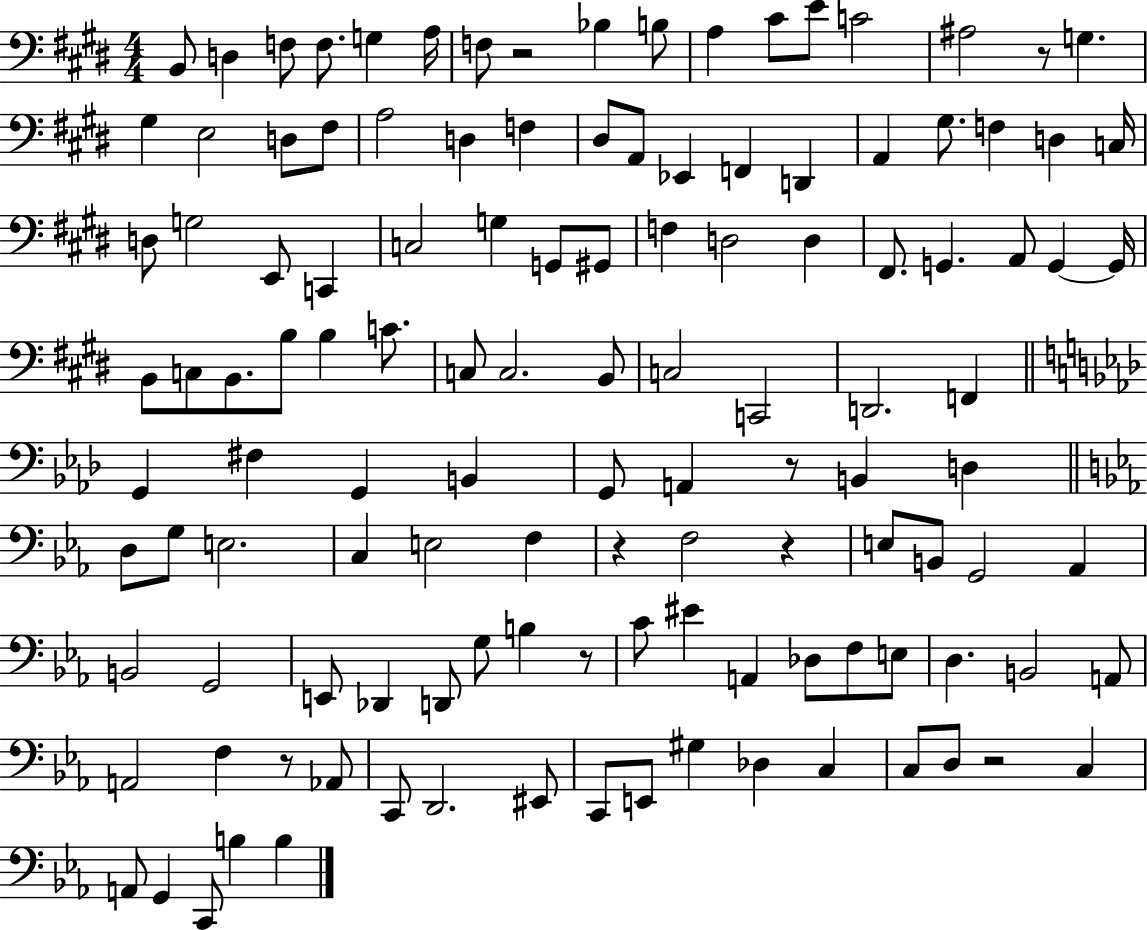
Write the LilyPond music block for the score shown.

{
  \clef bass
  \numericTimeSignature
  \time 4/4
  \key e \major
  b,8 d4 f8 f8. g4 a16 | f8 r2 bes4 b8 | a4 cis'8 e'8 c'2 | ais2 r8 g4. | \break gis4 e2 d8 fis8 | a2 d4 f4 | dis8 a,8 ees,4 f,4 d,4 | a,4 gis8. f4 d4 c16 | \break d8 g2 e,8 c,4 | c2 g4 g,8 gis,8 | f4 d2 d4 | fis,8. g,4. a,8 g,4~ g,16 | \break b,8 c8 b,8. b8 b4 c'8. | c8 c2. b,8 | c2 c,2 | d,2. f,4 | \break \bar "||" \break \key f \minor g,4 fis4 g,4 b,4 | g,8 a,4 r8 b,4 d4 | \bar "||" \break \key ees \major d8 g8 e2. | c4 e2 f4 | r4 f2 r4 | e8 b,8 g,2 aes,4 | \break b,2 g,2 | e,8 des,4 d,8 g8 b4 r8 | c'8 eis'4 a,4 des8 f8 e8 | d4. b,2 a,8 | \break a,2 f4 r8 aes,8 | c,8 d,2. eis,8 | c,8 e,8 gis4 des4 c4 | c8 d8 r2 c4 | \break a,8 g,4 c,8 b4 b4 | \bar "|."
}